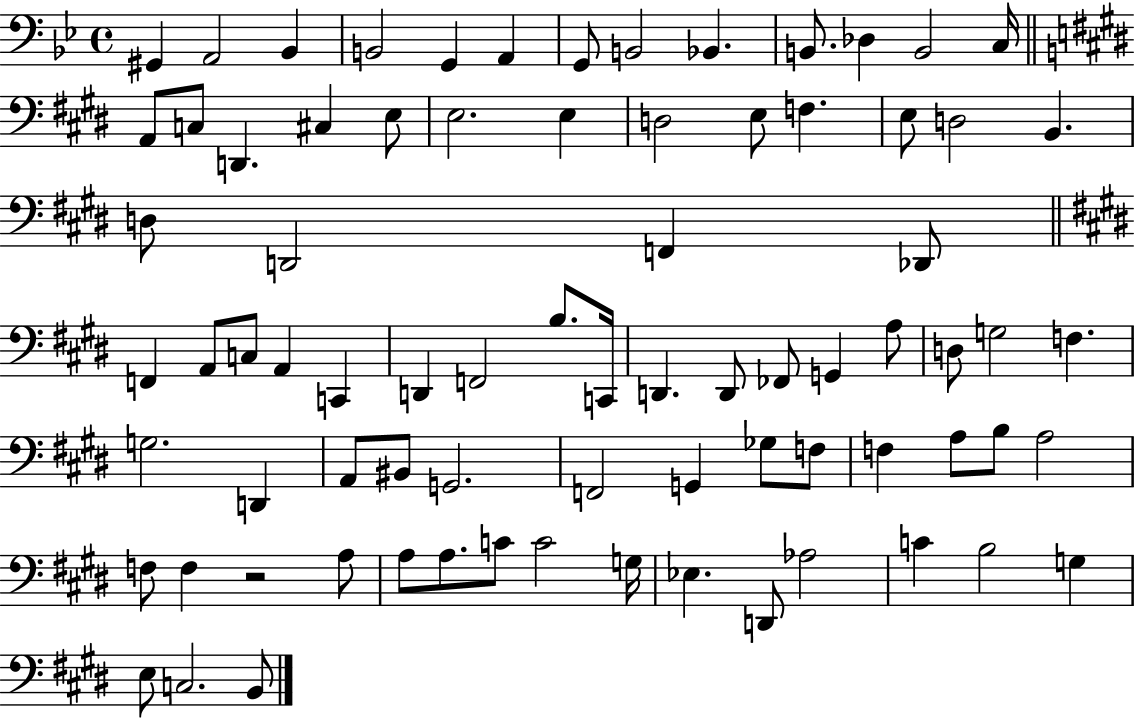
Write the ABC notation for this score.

X:1
T:
M:C
L:1/8
K:Bb clef=bass
^G,,2 A,,4 B,,2 | =B,,4 G,,2 A,,2 | G,, =B,,4 _B,,3 | =B,,3/2 _D,2 =B,,4 C,/2 ||
K:E clef=bass
A,, =C, =D,,3 ^C,2 E, | E,6 E,2 | =D,4 E, =F,3 | E, =D,4 B,,3 |
=D, =D,,4 =F,,2 _D,, ||
K:E clef=bass
=F,,2 A,, =C, A,,2 =C,,2 | =D,,2 =F,,4 B,3/2 =C,,/2 | =D,,3 =D,, _F,, =G,,2 A, | =D, =G,4 =F,3 |
=G,6 =D,,2 | A,, ^B,, =G,,6 | =F,,4 =G,,2 _G, =F, | =F,2 A, B, A,4 |
=F, =F,2 z4 A, | A, A,3/2 =C =C4 =G,/2 | _E,3 =D,, _A,4 | =C2 B,4 =G,2 |
E, =C,6 B,, |]